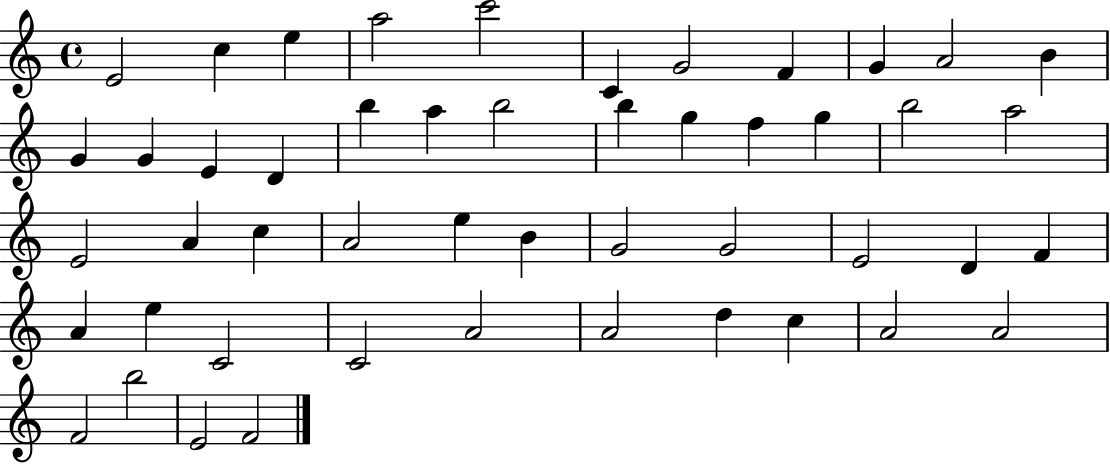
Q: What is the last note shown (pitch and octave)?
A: F4